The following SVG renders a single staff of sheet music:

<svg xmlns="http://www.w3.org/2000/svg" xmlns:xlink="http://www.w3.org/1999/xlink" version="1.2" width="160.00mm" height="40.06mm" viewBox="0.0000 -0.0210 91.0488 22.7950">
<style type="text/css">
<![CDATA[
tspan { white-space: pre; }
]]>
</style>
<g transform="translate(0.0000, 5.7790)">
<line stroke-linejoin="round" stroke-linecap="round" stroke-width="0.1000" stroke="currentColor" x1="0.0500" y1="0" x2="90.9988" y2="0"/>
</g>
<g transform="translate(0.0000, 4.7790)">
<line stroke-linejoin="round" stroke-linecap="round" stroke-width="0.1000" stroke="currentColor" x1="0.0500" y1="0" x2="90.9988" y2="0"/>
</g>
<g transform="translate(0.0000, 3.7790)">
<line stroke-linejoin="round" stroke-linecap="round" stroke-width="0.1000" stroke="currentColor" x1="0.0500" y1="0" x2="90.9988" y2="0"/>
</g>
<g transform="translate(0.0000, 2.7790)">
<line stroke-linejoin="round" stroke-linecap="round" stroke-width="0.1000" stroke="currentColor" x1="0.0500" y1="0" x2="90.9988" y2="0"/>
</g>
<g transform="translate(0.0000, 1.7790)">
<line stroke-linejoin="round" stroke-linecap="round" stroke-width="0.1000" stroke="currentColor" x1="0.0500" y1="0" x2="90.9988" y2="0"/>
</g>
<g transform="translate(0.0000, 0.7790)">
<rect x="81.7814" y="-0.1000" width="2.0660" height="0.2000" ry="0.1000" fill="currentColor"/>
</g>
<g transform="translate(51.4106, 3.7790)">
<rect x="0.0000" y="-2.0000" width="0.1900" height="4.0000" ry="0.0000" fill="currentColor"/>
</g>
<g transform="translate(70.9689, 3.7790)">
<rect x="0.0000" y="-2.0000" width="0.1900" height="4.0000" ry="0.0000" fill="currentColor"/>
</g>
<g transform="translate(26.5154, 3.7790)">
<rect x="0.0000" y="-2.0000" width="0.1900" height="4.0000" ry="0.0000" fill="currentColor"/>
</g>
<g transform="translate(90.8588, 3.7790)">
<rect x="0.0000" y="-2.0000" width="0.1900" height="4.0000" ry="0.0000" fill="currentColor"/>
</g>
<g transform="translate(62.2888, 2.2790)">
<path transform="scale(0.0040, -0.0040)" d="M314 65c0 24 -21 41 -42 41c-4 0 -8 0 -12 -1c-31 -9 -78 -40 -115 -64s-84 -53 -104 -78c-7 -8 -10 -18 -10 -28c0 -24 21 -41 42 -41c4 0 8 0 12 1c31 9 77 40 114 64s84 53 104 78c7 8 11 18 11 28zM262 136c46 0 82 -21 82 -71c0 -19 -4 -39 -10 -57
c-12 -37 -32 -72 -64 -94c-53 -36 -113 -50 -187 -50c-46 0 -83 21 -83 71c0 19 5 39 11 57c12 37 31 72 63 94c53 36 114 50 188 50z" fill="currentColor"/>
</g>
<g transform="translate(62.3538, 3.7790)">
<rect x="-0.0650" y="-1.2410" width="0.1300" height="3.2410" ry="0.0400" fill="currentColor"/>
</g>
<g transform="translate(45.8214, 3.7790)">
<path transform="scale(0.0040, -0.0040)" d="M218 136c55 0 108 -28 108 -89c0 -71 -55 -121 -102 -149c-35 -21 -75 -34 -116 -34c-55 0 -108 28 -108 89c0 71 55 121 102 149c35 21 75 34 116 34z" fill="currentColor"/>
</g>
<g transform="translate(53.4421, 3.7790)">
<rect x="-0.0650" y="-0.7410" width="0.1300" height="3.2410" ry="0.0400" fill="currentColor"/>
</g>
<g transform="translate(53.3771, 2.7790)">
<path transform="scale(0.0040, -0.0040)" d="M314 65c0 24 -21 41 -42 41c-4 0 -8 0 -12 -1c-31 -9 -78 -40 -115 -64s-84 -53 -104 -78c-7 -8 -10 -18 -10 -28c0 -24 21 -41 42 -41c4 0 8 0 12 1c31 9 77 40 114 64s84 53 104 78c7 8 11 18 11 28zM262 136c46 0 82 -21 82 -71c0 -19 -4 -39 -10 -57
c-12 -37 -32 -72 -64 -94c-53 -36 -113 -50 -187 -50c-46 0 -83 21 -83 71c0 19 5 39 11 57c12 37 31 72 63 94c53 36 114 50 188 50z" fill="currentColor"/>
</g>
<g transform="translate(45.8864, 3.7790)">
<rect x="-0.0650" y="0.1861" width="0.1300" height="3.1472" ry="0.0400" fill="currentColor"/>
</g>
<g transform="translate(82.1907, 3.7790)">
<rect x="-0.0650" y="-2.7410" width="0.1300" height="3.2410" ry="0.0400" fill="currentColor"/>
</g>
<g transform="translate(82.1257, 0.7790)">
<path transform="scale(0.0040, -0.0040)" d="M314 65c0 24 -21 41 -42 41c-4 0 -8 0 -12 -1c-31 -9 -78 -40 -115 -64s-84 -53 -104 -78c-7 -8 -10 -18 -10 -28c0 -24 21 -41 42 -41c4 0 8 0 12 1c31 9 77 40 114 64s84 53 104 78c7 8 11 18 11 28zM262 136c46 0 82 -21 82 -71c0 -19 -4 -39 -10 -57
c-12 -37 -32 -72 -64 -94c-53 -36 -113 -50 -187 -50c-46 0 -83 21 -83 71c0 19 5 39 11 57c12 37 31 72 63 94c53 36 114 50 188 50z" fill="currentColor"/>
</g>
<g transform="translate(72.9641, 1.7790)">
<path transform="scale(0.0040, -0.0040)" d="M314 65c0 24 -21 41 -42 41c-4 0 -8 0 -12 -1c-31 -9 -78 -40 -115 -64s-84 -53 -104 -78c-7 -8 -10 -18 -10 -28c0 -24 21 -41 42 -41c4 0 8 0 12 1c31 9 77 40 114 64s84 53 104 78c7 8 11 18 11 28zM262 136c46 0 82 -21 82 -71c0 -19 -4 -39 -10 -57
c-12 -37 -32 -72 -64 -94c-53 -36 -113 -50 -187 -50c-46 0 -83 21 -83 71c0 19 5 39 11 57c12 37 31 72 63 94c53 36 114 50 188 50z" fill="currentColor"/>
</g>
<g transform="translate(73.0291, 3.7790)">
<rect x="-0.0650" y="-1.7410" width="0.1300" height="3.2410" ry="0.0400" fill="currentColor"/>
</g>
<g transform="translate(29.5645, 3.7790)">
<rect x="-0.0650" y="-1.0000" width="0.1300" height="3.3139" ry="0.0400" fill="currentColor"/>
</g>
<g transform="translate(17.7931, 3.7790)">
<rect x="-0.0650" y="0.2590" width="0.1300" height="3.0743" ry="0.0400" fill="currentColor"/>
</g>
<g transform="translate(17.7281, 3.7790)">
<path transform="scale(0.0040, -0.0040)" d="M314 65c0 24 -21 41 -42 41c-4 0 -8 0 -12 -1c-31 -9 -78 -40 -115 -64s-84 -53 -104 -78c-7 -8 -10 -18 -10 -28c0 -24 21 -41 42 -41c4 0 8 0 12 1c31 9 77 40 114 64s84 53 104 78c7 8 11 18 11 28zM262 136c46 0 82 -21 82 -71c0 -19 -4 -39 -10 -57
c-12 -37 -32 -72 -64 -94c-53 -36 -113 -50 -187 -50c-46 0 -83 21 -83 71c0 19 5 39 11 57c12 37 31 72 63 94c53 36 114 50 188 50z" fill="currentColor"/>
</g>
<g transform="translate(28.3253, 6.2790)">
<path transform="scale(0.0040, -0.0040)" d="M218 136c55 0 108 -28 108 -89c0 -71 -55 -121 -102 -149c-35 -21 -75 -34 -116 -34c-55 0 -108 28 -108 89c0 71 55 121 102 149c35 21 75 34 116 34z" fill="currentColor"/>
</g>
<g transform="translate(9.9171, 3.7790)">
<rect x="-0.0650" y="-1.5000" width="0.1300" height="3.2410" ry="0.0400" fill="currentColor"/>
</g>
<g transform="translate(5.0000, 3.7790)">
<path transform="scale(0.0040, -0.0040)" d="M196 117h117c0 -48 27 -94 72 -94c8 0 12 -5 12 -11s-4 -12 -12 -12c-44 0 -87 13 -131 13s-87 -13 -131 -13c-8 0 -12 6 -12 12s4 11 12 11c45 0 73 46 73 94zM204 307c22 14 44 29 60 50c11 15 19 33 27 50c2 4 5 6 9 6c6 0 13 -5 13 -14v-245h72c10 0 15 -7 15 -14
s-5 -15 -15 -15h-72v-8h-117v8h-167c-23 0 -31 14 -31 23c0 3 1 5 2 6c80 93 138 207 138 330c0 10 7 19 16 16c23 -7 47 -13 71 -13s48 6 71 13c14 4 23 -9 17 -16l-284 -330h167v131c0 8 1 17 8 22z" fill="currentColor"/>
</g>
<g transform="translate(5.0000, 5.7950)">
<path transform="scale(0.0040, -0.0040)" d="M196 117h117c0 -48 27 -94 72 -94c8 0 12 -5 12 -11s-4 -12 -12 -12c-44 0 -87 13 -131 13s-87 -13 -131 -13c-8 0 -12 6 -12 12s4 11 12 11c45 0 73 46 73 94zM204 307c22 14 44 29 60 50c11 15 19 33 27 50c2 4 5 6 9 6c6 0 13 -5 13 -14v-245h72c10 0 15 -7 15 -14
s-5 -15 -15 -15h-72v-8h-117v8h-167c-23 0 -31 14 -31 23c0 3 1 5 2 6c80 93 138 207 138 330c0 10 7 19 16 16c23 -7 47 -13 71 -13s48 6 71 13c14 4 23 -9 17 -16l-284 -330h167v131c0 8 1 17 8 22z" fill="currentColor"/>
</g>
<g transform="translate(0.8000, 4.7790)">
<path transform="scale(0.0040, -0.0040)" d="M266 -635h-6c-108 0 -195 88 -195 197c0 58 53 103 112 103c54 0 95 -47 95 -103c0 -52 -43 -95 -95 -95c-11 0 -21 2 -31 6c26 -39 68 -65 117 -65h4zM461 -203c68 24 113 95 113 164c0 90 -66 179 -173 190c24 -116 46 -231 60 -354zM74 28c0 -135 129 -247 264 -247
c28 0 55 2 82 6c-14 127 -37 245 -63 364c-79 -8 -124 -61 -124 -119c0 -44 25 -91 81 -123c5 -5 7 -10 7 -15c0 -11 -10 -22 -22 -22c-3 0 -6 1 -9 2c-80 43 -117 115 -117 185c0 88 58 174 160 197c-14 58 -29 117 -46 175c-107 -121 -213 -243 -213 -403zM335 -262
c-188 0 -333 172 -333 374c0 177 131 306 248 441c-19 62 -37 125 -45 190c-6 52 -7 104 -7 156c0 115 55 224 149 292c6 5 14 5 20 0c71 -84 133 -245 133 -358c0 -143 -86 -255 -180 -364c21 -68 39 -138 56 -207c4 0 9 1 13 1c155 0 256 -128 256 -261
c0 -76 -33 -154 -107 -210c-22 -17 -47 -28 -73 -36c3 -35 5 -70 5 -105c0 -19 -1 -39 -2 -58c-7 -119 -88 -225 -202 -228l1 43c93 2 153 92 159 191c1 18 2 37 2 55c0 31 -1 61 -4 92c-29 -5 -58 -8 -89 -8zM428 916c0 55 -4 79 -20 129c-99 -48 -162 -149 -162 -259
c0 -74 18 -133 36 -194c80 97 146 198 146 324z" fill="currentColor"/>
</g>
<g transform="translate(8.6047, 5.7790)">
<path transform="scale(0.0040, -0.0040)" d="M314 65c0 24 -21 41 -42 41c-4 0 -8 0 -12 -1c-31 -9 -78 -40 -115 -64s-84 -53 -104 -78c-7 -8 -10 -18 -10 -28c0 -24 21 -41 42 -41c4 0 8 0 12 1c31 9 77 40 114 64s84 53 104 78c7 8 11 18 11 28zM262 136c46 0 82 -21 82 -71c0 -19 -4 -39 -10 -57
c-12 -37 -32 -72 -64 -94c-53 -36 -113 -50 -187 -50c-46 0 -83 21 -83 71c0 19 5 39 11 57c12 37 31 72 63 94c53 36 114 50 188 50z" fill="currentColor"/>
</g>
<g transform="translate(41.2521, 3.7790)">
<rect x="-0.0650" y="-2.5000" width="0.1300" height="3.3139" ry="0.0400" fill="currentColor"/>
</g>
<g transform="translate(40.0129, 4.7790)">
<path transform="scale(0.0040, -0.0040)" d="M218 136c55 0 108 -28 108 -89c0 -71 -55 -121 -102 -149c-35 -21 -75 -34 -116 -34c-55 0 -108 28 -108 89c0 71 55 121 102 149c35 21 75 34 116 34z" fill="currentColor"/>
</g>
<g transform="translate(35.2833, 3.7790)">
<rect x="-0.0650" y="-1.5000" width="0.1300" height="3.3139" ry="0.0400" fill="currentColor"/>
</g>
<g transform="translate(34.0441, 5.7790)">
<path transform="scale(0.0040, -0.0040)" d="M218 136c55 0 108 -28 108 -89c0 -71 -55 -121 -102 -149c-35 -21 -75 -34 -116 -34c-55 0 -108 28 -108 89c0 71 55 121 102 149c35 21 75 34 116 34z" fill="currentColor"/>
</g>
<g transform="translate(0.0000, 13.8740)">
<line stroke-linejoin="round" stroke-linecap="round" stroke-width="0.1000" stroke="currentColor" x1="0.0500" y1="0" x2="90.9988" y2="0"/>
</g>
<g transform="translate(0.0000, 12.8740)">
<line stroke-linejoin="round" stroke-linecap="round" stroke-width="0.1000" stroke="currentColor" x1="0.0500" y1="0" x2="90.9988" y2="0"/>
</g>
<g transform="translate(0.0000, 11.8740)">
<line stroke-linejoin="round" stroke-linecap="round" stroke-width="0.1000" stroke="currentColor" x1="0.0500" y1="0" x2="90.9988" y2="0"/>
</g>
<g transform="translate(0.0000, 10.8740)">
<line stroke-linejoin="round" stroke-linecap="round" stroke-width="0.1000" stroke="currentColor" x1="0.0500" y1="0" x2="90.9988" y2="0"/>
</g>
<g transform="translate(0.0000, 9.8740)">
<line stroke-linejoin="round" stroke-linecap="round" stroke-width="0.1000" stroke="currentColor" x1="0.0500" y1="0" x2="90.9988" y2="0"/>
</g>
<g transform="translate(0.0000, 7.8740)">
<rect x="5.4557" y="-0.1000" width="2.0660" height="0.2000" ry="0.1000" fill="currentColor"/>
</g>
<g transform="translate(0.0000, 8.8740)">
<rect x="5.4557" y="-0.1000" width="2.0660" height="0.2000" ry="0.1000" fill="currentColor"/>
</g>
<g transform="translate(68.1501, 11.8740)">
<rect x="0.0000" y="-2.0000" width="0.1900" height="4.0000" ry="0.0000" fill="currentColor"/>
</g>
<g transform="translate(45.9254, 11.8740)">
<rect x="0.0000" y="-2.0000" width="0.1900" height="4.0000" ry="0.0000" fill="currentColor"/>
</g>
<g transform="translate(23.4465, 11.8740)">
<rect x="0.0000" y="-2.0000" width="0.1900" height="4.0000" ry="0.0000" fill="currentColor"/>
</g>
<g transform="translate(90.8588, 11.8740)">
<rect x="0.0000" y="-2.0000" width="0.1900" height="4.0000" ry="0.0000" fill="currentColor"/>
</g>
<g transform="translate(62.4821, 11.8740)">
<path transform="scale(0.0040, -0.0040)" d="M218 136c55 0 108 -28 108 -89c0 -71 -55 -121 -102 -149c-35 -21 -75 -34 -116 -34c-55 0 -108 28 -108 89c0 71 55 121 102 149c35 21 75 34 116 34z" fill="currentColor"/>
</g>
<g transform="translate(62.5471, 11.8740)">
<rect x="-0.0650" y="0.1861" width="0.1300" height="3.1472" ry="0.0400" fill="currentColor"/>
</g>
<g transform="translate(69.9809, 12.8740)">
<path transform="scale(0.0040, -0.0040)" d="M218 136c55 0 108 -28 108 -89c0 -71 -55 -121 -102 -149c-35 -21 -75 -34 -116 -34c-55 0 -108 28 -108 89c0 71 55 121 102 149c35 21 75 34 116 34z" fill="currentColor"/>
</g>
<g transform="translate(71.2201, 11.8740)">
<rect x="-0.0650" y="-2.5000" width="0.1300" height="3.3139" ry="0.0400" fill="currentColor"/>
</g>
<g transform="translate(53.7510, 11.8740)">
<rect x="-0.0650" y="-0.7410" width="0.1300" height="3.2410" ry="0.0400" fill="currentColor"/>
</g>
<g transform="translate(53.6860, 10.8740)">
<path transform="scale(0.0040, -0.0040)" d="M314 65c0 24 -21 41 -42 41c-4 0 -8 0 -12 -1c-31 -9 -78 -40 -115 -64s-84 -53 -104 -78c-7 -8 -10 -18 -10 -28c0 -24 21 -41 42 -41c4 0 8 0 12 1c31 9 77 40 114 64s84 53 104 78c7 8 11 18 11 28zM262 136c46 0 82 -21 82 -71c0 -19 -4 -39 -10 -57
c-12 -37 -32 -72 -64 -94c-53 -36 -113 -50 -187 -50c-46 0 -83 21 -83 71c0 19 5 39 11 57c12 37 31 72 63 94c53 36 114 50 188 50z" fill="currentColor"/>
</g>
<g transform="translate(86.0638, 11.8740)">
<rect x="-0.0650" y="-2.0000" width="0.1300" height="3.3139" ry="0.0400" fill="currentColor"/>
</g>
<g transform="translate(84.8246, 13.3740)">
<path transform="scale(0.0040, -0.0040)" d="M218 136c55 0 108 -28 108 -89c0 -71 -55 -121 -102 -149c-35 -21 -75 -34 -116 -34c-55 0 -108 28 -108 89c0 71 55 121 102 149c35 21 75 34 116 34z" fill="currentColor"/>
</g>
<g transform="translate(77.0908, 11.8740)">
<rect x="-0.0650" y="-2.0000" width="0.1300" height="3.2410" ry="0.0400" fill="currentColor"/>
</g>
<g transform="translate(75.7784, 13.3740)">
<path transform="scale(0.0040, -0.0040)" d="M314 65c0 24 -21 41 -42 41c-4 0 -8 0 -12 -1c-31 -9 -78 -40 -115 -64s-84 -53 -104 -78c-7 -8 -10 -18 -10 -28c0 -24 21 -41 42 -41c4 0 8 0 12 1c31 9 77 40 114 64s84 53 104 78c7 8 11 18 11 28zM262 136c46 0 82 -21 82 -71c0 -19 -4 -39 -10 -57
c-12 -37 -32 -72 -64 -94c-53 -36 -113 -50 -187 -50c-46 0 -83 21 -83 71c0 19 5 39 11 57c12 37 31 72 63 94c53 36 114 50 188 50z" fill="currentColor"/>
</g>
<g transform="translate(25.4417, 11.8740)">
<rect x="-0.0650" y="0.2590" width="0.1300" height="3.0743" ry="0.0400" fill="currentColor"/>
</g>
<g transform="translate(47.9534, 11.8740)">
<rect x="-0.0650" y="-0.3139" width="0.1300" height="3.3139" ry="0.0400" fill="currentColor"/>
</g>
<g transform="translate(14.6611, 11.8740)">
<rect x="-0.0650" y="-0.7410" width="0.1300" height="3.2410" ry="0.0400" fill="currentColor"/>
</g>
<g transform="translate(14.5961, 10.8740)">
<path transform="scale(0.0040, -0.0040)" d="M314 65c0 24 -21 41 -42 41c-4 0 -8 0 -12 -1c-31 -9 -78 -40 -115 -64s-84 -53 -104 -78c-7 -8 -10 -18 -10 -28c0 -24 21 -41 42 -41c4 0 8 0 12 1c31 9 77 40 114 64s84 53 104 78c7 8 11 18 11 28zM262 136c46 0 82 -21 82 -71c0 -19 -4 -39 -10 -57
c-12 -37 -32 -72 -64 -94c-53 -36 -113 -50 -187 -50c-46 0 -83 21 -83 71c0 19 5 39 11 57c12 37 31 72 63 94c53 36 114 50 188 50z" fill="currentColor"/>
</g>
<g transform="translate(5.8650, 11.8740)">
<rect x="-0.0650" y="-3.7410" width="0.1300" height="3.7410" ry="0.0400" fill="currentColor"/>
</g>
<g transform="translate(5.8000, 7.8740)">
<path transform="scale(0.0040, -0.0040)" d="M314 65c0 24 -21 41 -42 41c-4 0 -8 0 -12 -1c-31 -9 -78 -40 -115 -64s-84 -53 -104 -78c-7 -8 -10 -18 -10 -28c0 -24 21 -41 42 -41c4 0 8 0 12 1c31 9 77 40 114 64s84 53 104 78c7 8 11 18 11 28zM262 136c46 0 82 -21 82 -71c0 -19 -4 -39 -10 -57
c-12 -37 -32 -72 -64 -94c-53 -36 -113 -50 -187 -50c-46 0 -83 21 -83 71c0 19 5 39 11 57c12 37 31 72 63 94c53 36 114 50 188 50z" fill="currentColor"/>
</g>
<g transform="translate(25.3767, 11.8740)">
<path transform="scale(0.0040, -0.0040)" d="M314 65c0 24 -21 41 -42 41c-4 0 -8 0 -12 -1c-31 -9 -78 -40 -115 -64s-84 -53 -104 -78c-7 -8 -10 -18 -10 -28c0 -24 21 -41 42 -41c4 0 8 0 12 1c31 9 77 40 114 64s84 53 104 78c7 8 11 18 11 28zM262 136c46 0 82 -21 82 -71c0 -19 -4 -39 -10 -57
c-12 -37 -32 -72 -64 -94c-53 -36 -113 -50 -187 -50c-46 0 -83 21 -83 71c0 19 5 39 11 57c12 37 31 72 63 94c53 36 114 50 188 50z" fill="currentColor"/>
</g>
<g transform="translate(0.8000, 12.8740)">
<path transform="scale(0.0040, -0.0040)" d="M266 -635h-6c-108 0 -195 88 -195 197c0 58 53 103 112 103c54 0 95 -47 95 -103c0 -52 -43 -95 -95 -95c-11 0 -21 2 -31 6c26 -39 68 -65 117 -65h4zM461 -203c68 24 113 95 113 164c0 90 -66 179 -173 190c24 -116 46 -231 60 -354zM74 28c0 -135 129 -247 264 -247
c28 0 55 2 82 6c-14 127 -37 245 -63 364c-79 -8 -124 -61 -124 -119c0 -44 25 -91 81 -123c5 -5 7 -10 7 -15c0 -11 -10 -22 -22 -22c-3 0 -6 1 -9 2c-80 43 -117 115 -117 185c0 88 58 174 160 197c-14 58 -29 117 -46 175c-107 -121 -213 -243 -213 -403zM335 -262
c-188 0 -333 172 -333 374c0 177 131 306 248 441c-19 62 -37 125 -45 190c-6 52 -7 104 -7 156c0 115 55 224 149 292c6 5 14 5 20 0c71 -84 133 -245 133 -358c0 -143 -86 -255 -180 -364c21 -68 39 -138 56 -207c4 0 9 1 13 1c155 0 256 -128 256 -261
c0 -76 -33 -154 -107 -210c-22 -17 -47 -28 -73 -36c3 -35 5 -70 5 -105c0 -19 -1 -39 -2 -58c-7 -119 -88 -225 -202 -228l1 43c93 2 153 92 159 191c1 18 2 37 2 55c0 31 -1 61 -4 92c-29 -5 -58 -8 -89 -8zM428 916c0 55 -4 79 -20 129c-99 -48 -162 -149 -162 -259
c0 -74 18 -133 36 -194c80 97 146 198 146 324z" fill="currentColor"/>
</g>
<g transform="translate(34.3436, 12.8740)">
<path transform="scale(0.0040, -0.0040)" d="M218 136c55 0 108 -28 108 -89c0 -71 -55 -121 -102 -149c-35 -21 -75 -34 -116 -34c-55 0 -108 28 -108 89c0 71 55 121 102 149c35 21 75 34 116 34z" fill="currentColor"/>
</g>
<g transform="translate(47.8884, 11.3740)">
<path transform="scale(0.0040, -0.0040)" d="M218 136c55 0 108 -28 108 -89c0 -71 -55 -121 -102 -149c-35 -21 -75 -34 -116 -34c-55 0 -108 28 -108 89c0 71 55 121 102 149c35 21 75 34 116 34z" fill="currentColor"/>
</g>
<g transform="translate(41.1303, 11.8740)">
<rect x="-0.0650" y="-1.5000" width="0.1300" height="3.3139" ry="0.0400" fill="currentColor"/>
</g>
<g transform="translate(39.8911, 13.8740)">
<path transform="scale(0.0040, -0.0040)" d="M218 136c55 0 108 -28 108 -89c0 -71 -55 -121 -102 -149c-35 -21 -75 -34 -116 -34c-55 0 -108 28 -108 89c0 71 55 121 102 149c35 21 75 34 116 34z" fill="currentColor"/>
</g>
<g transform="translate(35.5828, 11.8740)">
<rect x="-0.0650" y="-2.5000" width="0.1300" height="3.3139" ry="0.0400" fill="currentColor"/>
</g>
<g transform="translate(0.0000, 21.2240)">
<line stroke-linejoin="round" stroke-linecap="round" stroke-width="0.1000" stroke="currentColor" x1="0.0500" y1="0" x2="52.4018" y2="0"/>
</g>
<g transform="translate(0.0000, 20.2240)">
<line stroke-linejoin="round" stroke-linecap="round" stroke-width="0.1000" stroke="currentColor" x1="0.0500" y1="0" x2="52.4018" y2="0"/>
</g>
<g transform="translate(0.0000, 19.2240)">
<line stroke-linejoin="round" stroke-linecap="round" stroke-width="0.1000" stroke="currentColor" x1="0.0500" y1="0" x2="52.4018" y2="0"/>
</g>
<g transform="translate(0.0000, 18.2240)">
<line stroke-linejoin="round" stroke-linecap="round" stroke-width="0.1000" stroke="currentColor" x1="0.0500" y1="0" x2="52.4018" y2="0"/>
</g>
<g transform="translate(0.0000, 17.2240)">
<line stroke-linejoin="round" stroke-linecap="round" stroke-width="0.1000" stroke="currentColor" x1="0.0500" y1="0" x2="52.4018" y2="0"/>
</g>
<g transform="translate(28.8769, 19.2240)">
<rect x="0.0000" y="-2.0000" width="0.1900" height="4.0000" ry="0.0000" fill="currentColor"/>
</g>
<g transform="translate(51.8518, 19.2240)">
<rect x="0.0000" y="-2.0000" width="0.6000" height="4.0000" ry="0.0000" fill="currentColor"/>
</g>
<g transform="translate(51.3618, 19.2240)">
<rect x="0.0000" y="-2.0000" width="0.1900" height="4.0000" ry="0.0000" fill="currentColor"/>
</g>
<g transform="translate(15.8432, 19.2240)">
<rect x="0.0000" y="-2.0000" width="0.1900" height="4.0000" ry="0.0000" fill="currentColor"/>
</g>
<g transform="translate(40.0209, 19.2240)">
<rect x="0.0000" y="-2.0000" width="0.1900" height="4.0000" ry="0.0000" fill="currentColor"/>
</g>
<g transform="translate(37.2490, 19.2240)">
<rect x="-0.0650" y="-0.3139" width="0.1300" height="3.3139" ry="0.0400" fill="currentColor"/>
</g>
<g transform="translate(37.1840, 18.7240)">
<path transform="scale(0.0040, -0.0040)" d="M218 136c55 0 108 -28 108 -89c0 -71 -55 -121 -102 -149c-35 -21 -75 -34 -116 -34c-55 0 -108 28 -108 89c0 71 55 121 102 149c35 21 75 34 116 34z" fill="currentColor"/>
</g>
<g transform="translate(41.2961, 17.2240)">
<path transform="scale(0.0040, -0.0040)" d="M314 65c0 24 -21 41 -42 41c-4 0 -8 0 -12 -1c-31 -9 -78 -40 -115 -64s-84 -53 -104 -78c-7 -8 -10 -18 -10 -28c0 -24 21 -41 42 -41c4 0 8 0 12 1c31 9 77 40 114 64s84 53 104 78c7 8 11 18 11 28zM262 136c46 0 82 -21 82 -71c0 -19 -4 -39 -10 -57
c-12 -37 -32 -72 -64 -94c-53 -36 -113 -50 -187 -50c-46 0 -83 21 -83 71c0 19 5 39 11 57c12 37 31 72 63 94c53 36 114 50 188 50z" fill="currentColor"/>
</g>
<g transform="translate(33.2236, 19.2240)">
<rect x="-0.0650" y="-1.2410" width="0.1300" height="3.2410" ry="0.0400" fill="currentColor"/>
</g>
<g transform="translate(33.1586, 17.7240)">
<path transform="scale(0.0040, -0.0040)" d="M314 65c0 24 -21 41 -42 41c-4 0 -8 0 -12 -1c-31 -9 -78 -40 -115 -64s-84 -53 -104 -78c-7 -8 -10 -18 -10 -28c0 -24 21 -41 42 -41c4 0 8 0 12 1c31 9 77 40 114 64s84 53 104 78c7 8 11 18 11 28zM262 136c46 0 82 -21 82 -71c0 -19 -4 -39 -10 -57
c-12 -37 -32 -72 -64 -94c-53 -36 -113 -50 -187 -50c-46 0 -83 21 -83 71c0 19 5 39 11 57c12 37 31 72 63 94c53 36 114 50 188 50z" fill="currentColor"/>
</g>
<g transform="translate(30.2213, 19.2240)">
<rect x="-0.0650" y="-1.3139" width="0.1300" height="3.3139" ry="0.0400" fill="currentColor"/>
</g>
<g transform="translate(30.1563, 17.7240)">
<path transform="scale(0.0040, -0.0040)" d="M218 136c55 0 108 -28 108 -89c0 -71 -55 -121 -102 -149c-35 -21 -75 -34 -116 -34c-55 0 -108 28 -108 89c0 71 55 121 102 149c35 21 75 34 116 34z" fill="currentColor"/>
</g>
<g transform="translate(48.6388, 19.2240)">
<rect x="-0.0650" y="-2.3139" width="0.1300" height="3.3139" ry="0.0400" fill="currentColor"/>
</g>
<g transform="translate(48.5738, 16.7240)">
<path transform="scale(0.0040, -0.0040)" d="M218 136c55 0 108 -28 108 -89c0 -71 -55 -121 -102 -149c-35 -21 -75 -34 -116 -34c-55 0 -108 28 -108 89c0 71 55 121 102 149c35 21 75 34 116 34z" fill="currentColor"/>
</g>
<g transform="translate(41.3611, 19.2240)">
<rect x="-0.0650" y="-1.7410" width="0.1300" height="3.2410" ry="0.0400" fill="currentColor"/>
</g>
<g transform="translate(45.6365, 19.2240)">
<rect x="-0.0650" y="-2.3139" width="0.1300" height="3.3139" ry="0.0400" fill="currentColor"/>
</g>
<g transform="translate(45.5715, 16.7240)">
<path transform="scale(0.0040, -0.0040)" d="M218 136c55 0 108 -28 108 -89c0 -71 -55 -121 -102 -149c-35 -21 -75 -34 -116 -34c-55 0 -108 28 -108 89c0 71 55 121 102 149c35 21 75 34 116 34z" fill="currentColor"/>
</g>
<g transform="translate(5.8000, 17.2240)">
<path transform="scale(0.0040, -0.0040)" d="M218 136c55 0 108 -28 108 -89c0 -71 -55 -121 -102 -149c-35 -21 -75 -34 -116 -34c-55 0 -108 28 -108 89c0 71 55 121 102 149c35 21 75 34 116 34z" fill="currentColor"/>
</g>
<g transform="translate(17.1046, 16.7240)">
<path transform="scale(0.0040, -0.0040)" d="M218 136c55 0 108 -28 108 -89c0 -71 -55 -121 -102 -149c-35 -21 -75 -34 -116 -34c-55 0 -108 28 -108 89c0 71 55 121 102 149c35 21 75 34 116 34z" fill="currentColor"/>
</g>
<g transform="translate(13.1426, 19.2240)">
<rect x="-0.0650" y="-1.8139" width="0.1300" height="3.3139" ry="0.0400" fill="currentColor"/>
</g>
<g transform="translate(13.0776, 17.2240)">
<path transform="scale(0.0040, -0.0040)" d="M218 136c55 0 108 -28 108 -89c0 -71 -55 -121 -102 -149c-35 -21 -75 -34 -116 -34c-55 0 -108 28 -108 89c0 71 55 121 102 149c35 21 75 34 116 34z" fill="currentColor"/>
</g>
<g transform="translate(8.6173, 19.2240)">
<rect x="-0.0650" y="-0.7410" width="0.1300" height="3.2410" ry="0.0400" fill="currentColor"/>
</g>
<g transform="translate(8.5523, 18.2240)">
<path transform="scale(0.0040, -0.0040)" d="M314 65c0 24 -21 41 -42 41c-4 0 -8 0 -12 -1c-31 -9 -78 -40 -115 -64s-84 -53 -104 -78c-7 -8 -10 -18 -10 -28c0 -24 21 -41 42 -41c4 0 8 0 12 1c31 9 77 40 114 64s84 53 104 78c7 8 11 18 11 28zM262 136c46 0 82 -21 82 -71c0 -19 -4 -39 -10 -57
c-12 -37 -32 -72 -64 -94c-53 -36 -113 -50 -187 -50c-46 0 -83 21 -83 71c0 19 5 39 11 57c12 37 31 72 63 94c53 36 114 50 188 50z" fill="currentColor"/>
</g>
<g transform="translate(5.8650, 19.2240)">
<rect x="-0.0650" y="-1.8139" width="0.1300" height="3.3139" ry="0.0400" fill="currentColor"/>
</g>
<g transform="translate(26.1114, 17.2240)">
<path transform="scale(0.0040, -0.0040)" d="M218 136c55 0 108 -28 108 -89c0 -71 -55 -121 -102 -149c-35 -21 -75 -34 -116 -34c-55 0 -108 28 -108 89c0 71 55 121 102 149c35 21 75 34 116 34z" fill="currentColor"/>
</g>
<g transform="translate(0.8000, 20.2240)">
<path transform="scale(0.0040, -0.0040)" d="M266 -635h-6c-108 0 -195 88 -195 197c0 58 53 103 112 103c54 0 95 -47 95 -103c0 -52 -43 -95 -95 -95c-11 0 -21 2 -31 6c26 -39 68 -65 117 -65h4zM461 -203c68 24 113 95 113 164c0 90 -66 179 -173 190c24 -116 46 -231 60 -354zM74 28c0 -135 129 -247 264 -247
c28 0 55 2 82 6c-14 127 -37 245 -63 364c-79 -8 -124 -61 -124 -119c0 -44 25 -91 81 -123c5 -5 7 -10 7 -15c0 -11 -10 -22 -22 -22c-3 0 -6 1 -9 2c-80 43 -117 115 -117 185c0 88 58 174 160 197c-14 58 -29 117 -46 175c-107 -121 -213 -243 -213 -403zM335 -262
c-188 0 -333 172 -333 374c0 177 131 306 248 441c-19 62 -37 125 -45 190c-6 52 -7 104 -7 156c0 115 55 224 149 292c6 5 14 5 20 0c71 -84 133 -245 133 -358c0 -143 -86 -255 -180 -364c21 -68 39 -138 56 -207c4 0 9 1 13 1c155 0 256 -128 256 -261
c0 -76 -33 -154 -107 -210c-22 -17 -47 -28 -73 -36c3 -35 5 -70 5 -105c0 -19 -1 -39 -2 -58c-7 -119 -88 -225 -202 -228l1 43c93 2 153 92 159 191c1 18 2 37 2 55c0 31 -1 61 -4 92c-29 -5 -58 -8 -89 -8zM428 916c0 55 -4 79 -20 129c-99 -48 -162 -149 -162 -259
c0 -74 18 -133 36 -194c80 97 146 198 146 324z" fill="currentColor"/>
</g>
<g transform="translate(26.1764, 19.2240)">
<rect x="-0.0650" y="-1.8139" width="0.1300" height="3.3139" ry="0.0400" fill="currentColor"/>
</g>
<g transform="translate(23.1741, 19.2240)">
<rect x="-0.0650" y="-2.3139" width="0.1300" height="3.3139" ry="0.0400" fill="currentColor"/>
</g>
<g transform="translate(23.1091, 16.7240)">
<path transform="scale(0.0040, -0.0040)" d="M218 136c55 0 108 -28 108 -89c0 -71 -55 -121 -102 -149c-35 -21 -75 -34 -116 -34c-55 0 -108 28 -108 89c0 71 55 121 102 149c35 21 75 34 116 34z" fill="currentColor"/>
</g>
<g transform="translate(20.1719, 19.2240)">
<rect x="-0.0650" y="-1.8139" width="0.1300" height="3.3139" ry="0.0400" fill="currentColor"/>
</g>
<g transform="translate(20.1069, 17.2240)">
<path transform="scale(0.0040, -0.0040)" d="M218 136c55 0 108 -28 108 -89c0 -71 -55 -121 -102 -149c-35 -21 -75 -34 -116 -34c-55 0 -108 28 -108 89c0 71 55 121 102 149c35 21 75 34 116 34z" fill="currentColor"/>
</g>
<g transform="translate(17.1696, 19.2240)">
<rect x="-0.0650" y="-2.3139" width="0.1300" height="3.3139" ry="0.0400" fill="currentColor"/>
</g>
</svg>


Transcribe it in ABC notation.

X:1
T:
M:4/4
L:1/8
K:C
E4 B4 | D2 E2 G2 B2 | d4 e4 | f4 a4 |
c'4 d4 | B4 G2 E2 | c2 d4 B2 | G2 F4 F2 |
f2 d4 f2 | g2 f2 g2 f2 | e2 e4 c2 | f4 g2 g2 |]